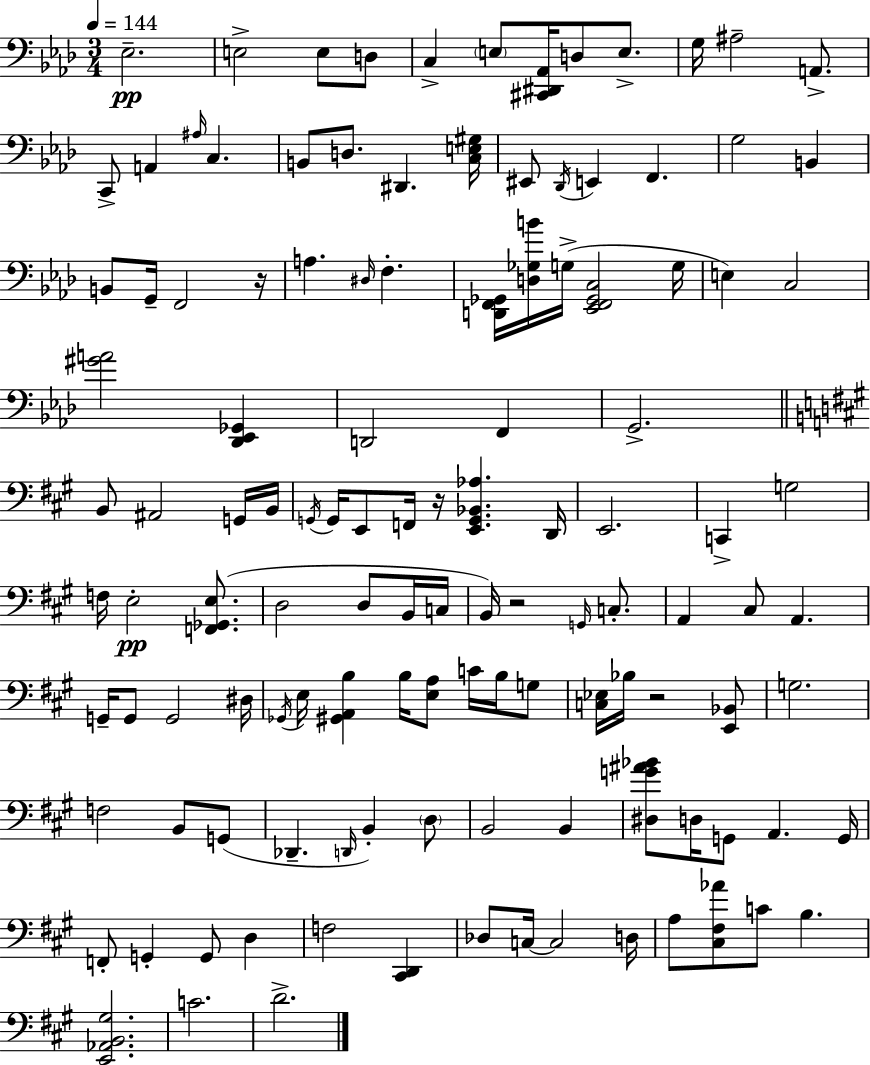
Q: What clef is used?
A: bass